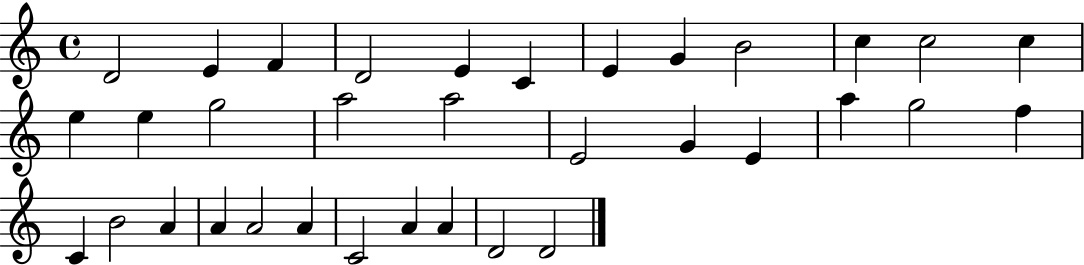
{
  \clef treble
  \time 4/4
  \defaultTimeSignature
  \key c \major
  d'2 e'4 f'4 | d'2 e'4 c'4 | e'4 g'4 b'2 | c''4 c''2 c''4 | \break e''4 e''4 g''2 | a''2 a''2 | e'2 g'4 e'4 | a''4 g''2 f''4 | \break c'4 b'2 a'4 | a'4 a'2 a'4 | c'2 a'4 a'4 | d'2 d'2 | \break \bar "|."
}